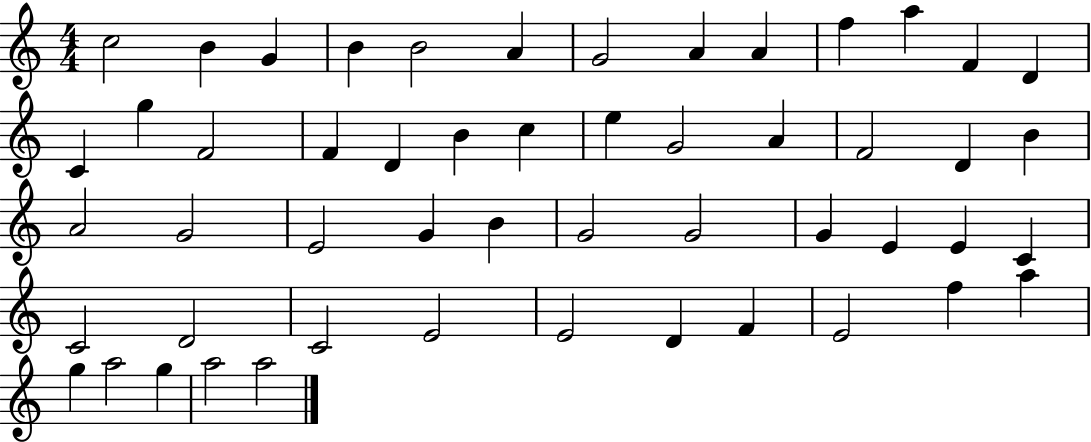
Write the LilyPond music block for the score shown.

{
  \clef treble
  \numericTimeSignature
  \time 4/4
  \key c \major
  c''2 b'4 g'4 | b'4 b'2 a'4 | g'2 a'4 a'4 | f''4 a''4 f'4 d'4 | \break c'4 g''4 f'2 | f'4 d'4 b'4 c''4 | e''4 g'2 a'4 | f'2 d'4 b'4 | \break a'2 g'2 | e'2 g'4 b'4 | g'2 g'2 | g'4 e'4 e'4 c'4 | \break c'2 d'2 | c'2 e'2 | e'2 d'4 f'4 | e'2 f''4 a''4 | \break g''4 a''2 g''4 | a''2 a''2 | \bar "|."
}